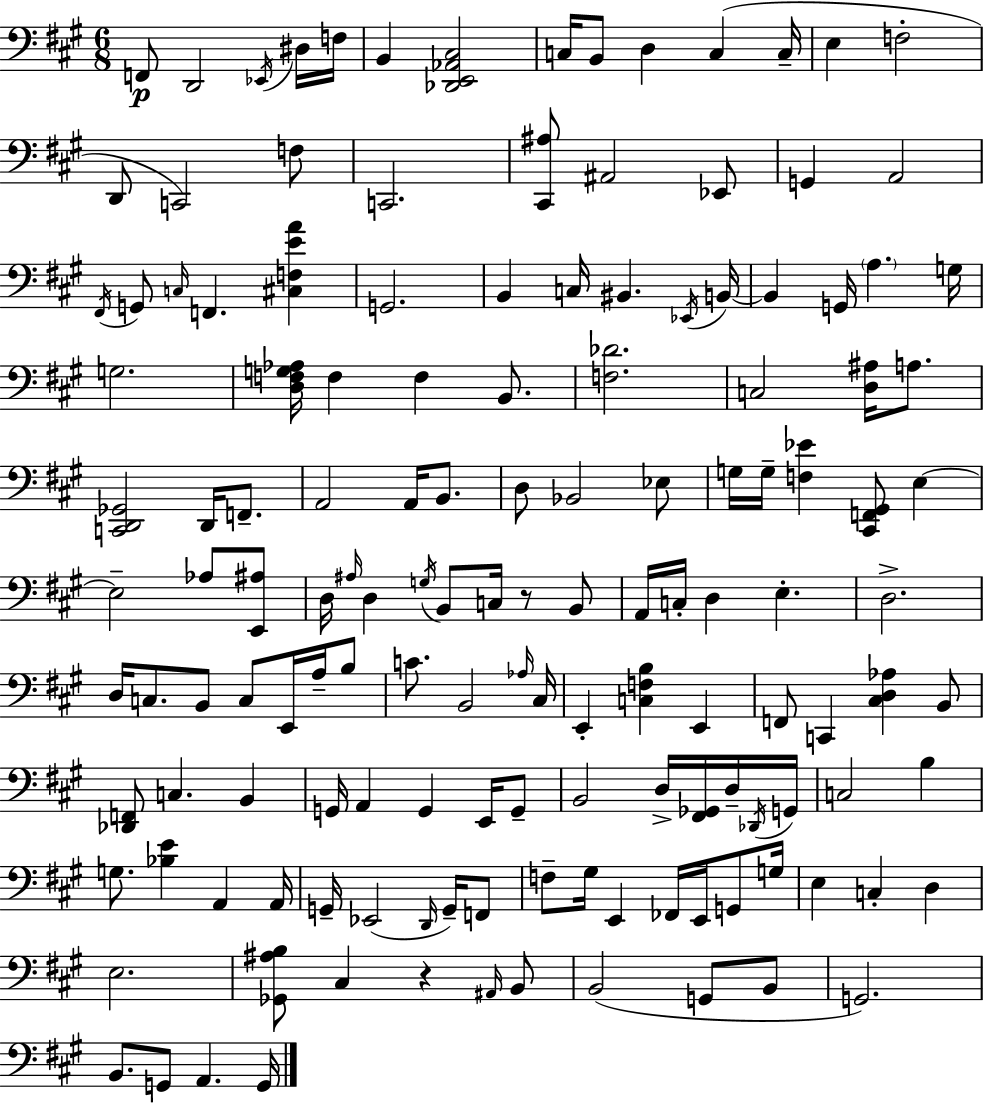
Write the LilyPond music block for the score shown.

{
  \clef bass
  \numericTimeSignature
  \time 6/8
  \key a \major
  f,8\p d,2 \acciaccatura { ees,16 } dis16 f16 | b,4 <des, e, aes, cis>2 | c16 b,8 d4 c4( c16-- | e4 f2-. | \break d,8 c,2) f8 | c,2. | <cis, ais>8 ais,2 ees,8 | g,4 a,2 | \break \acciaccatura { fis,16 } g,8 \grace { c16 } f,4. <cis f e' a'>4 | g,2. | b,4 c16 bis,4. \acciaccatura { ees,16 } b,16~ | b,4 g,16 \parenthesize a4. g16 | \break g2. | <d f g aes>16 f4 f4 b,8. | <f des'>2. | c2 <d ais>16 a8. | \break <c, d, ges,>2 d,16 f,8.-- | a,2 a,16 b,8. | d8 bes,2 ees8 | g16 g16-- <f ees'>4 <cis, f, gis,>8 e4~ | \break e2-- aes8 <e, ais>8 | d16 \grace { ais16 } d4 \acciaccatura { g16 } b,8 c16 r8 b,8 | a,16 c16-. d4 e4.-. | d2.-> | \break d16 c8. b,8 c8 e,16 a16-- b8 | c'8. b,2 \grace { aes16 } cis16 | e,4-. <c f b>4 e,4 | f,8 c,4 <cis d aes>4 b,8 | \break <des, f,>8 c4. b,4 | g,16 a,4 g,4 e,16 g,8-- | b,2 d16-> <fis, ges,>16 d16-- \acciaccatura { des,16 } g,16 | c2 b4 | \break g8. <bes e'>4 a,4 a,16 | g,16-- ees,2( \grace { d,16 } g,16--) f,8 | f8-- gis16 e,4 fes,16 e,16 g,8 g16 | e4 c4-. d4 | \break e2. | <ges, ais b>8 cis4 r4 \grace { ais,16 } b,8 | b,2( g,8 b,8 | g,2.) | \break b,8. g,8 a,4. g,16 | \bar "|."
}